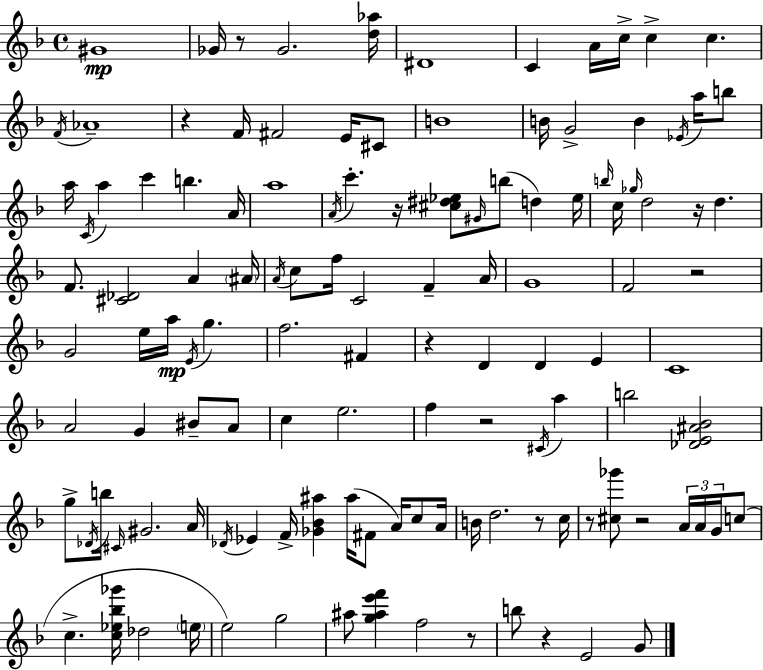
G#4/w Gb4/s R/e Gb4/h. [D5,Ab5]/s D#4/w C4/q A4/s C5/s C5/q C5/q. {F4/s} Ab4/w R/q F4/s F#4/h E4/s C#4/e B4/w B4/s G4/h B4/q {Eb4/s} A5/s B5/e A5/s {C4/s} A5/q C6/q B5/q. A4/s A5/w {A4/s} C6/q. R/s [C#5,D#5,Eb5]/e {G#4/s} B5/e D5/q Eb5/s {B5/s} C5/s {Gb5/s} D5/h R/s D5/q. F4/e. [C#4,Db4]/h A4/q A#4/s {A4/s} C5/e F5/s C4/h F4/q A4/s G4/w F4/h R/h G4/h E5/s A5/s {E4/s} G5/q. F5/h. F#4/q R/q D4/q D4/q E4/q C4/w A4/h G4/q B#4/e A4/e C5/q E5/h. F5/q R/h {C#4/s} A5/q B5/h [Db4,E4,A#4,Bb4]/h G5/e {Db4/s} B5/s {C#4/s} G#4/h. A4/s {Db4/s} Eb4/q F4/s [Gb4,Bb4,A#5]/q A#5/s F#4/e A4/s C5/e A4/s B4/s D5/h. R/e C5/s R/e [C#5,Gb6]/e R/h 3(A4/s A4/s G4/s) C5/e C5/q. [C5,Eb5,Bb5,Gb6]/s Db5/h E5/s E5/h G5/h A#5/e [G5,A#5,E6,F6]/q F5/h R/e B5/e R/q E4/h G4/e